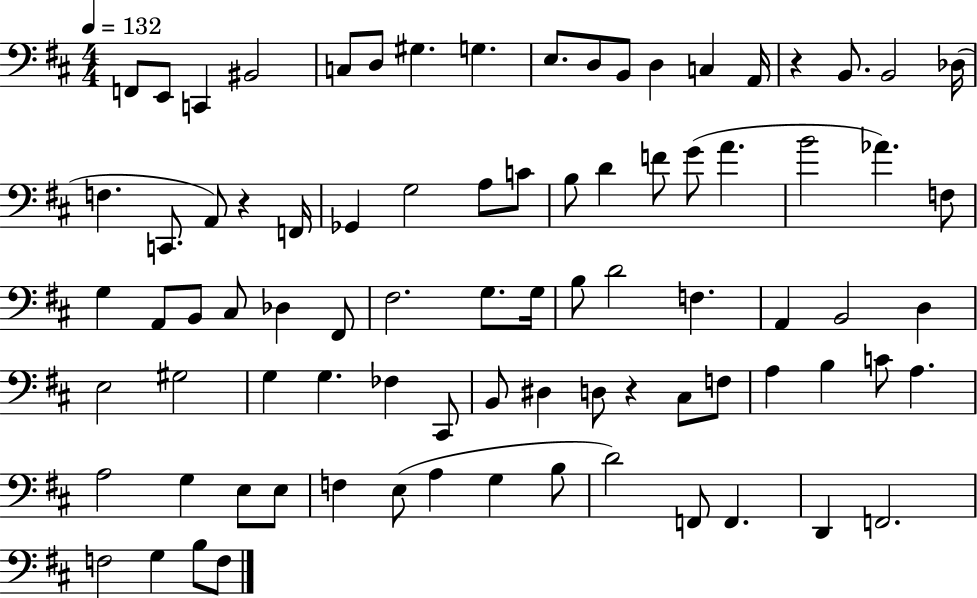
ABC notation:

X:1
T:
M:4/4
L:1/8
Q:1/4=132
K:D clef=bass
=F,, E,, =C,,2 ^B,,4 | =C, D, ^G,3 =G,3 | E,3/2 D, B,, D,2 =C,2 A,,/2 | z2 B,,3/2 B,,4 (_D,/2 |
=F,3 =C,,3/2 A,,) z2 =F,,/2 | _G,,2 =G,4 A, =C | B, D2 =F (G A3 | B4 _A3) =F, |
G,2 A,, B,, C, _D,2 F,, | F,6 G,3/2 G,/2 | B, D4 =F,3 | A,,2 B,,4 D,2 |
E,4 ^G,4 | G,2 G,3 _F,2 C,, | B,, ^D,2 =D, z2 C, =F, | A,2 B,2 =C A,3 |
A,4 G,2 E, E, | =F,2 (E, A,2 G,2 B, | D4) =F,, =F,,3 | D,,2 =F,,6 |
=F,4 G,2 B, =F, |]